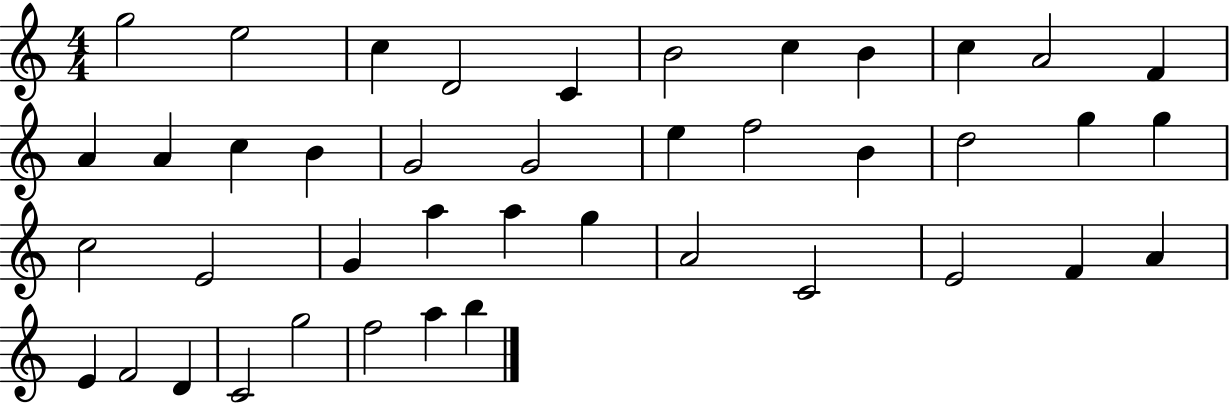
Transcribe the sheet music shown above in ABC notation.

X:1
T:
M:4/4
L:1/8
K:C
g4 e4 | c2 D4 C2 | B4 c2 B2 | c2 A4 F2 |
A2 A2 c2 B2 | G4 G4 | e2 f4 B2 | d4 g2 g2 |
c4 E4 | G2 a2 a2 g2 | A4 C4 | E4 F2 A2 |
E2 F4 D2 | C4 g4 | f4 a2 b2 |]